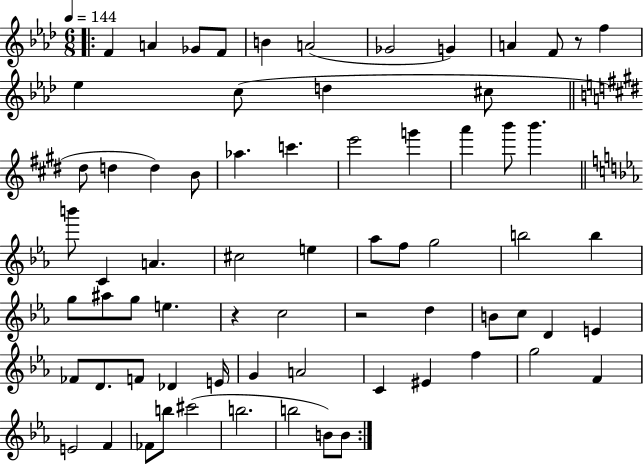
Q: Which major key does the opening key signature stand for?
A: Ab major